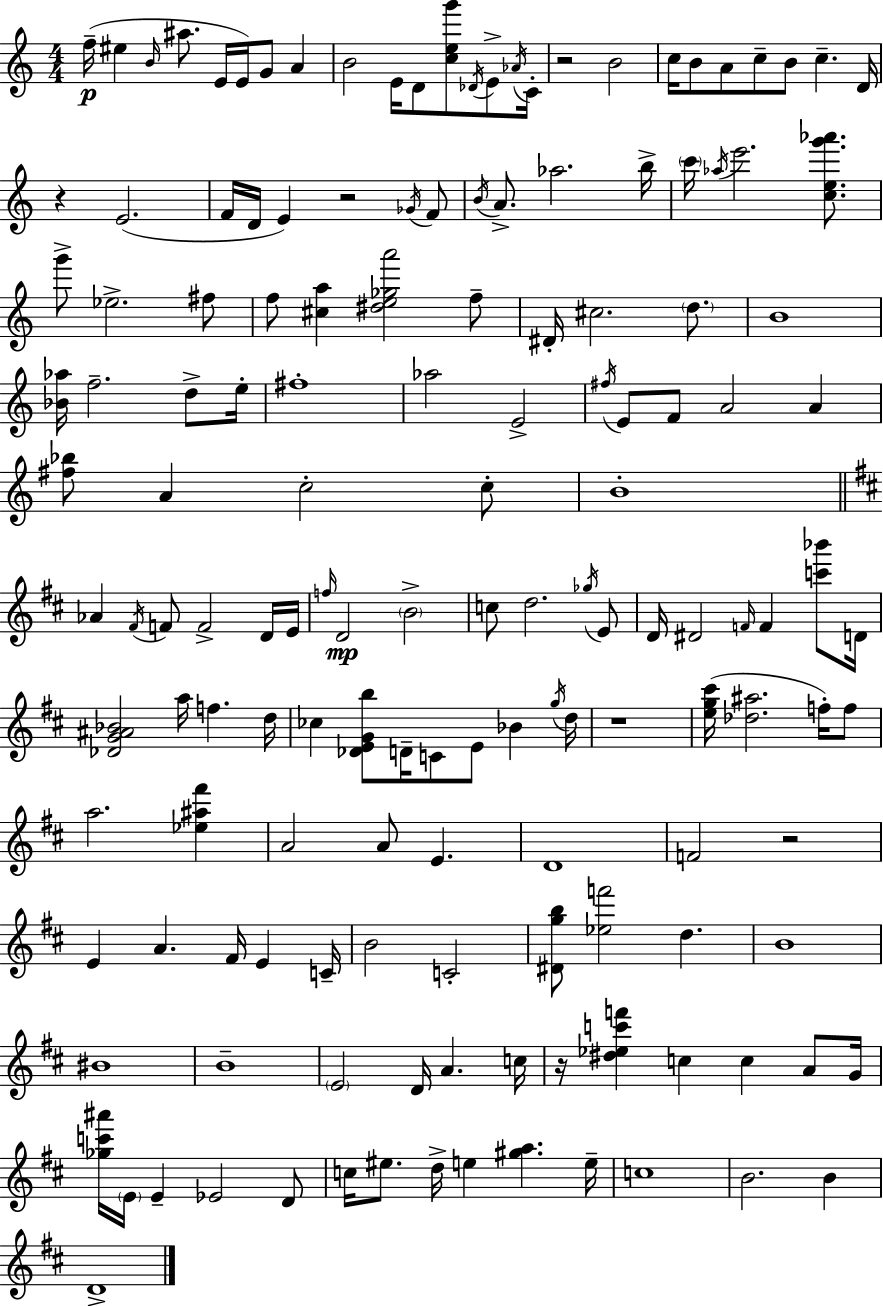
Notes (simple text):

F5/s E#5/q {B4/s} A#5/e. E4/s E4/s G4/e A4/q B4/h E4/s D4/e [C5,E5,G6]/e {Db4/s} E4/e {Ab4/s} C4/s R/h B4/h C5/s B4/e A4/e C5/e B4/e C5/q. D4/s R/q E4/h. F4/s D4/s E4/q R/h {Gb4/s} F4/e {B4/s} A4/e. Ab5/h. B5/s C6/s {Ab5/s} E6/h. [C5,E5,G6,Ab6]/e. G6/e Eb5/h. F#5/e F5/e [C#5,A5]/q [D#5,E5,Gb5,A6]/h F5/e D#4/s C#5/h. D5/e. B4/w [Bb4,Ab5]/s F5/h. D5/e E5/s F#5/w Ab5/h E4/h {F#5/s} E4/e F4/e A4/h A4/q [F#5,Bb5]/e A4/q C5/h C5/e B4/w Ab4/q {F#4/s} F4/e F4/h D4/s E4/s {F5/s} D4/h B4/h C5/e D5/h. {Gb5/s} E4/e D4/s D#4/h {F4/s} F4/q [C6,Bb6]/e D4/s [Db4,G4,A#4,Bb4]/h A5/s F5/q. D5/s Cb5/q [Db4,E4,G4,B5]/e D4/s C4/e E4/e Bb4/q {G5/s} D5/s R/w [E5,G5,C#6]/s [Db5,A#5]/h. F5/s F5/e A5/h. [Eb5,A#5,F#6]/q A4/h A4/e E4/q. D4/w F4/h R/h E4/q A4/q. F#4/s E4/q C4/s B4/h C4/h [D#4,G5,B5]/e [Eb5,F6]/h D5/q. B4/w B#4/w B4/w E4/h D4/s A4/q. C5/s R/s [D#5,Eb5,C6,F6]/q C5/q C5/q A4/e G4/s [Gb5,C6,A#6]/s E4/s E4/q Eb4/h D4/e C5/s E#5/e. D5/s E5/q [G#5,A5]/q. E5/s C5/w B4/h. B4/q D4/w